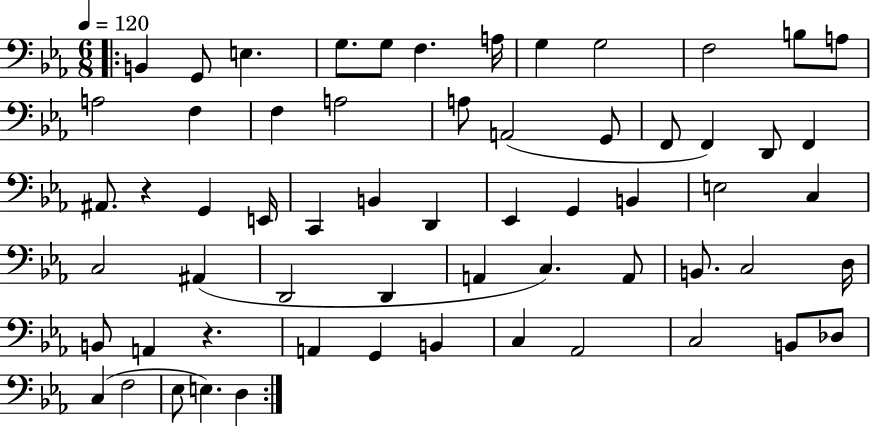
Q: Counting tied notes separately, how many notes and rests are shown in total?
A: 61